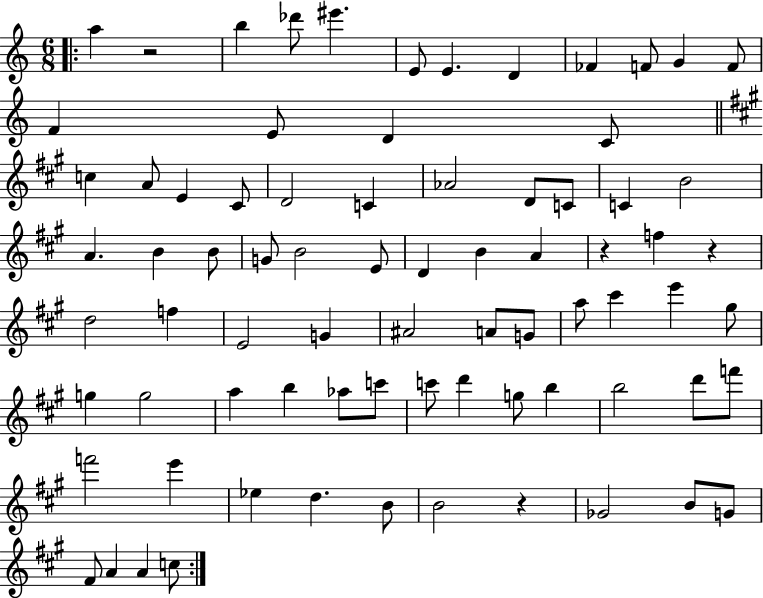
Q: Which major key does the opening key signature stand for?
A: C major